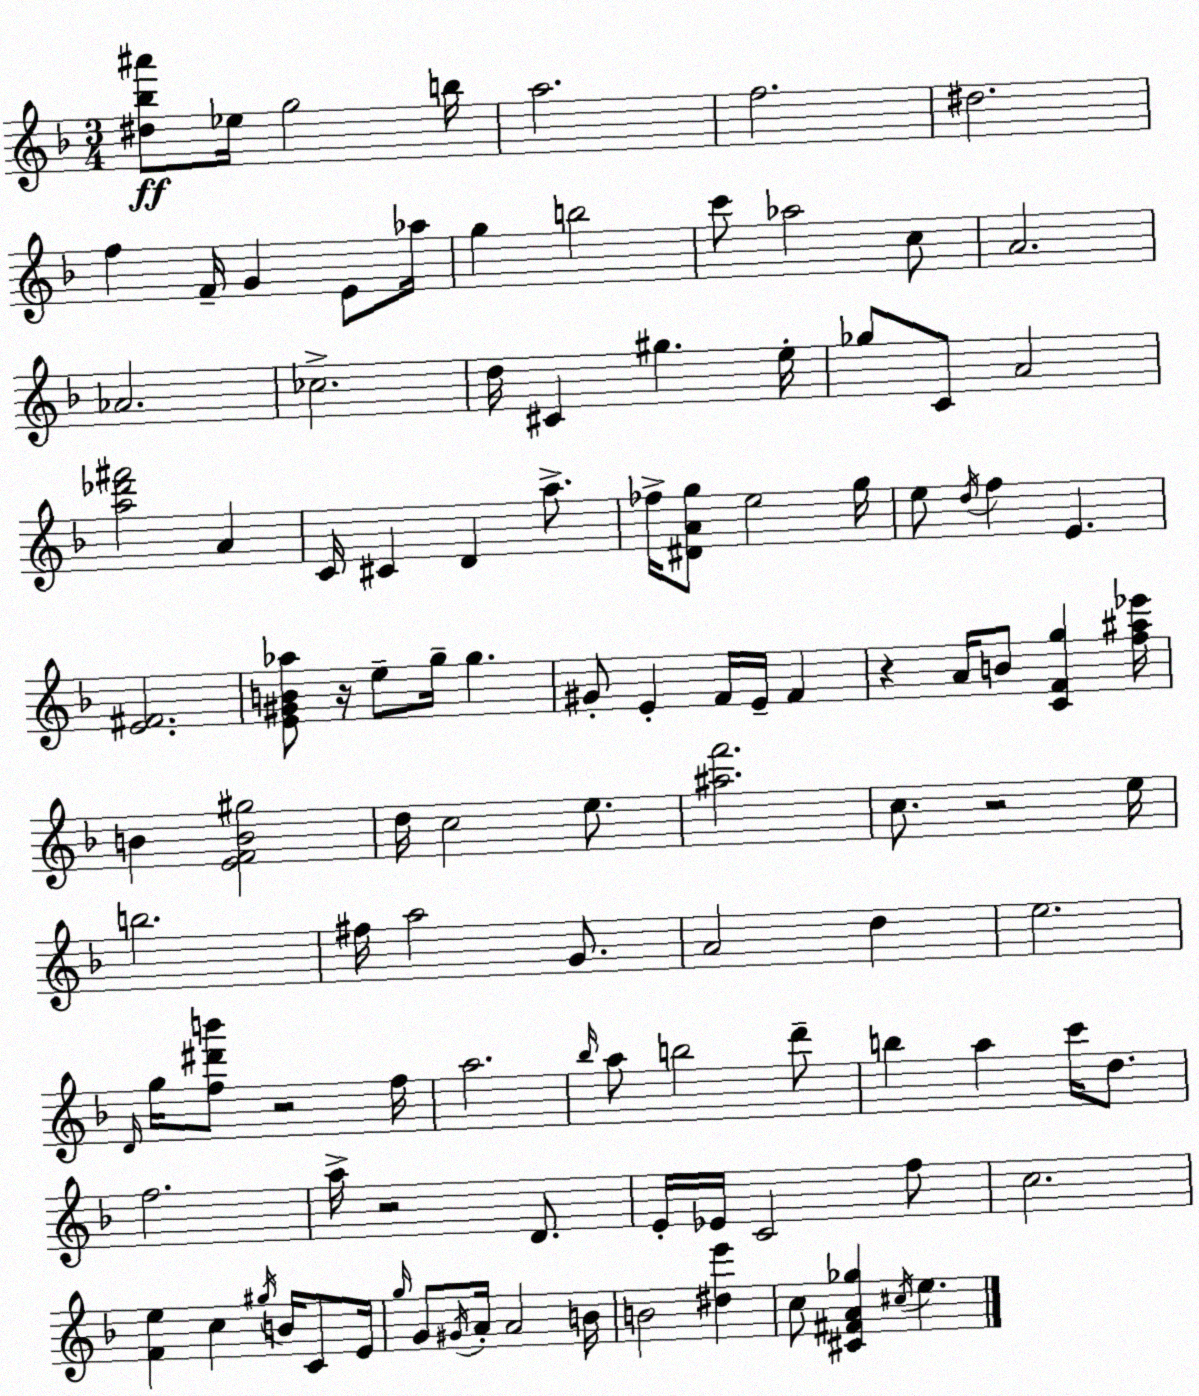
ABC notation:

X:1
T:
M:3/4
L:1/8
K:F
!ff![^db^a'] _e/2 g4 =b/2 | a6 | f6 | ^d6 |
f2 !tenuto!F/2 G2 E _a/2 | g2 =b4 | c' _a4 c | A6 |
_A6 | !accent!_c6 | d/2 ^C2 ^g3 .e/2 | _g C A4 |
[a_d'^f']4 A2 | C/2 ^C2 D2 !accent!a3/2 | !accent!_f/2 [^DAg] e4 g/2 | e {/d/2} f2 E3 |
[E^F]6 | [E^G=B_a] z/2 !tenuto!e !tenuto!=g/2 =g3 | .^G .E2 F/2 !tenuto!E/2 F2 | z2 A/2 =B [CFg]2 [f^a_e']/2 |
=B2 [EF=B^g]4 | d/2 c4 e3/2 | [^af']6 | c3/2 z4 e/2 |
=b6 | ^f/2 a4 G3/2 | A4 d2 | e6 |
{D/2} g/2 [f^d'=b'] z4 f/2 | a6 | {b/2} a =b4 !tenuto!d' | =b2 a2 c'/2 d3/2 |
f6 | !accent!a/2 z4 D3/2 | .E/2 _E/2 C4 f | c6 |
[Fe]2 c2 {/^g/2} =B/2 C E/2 | {g/2} G {/^G/2} .A/2 A4 =B/2 | =B4 [^de']2 | c [^C^FA_g]2 {/^c/2} e3 |]